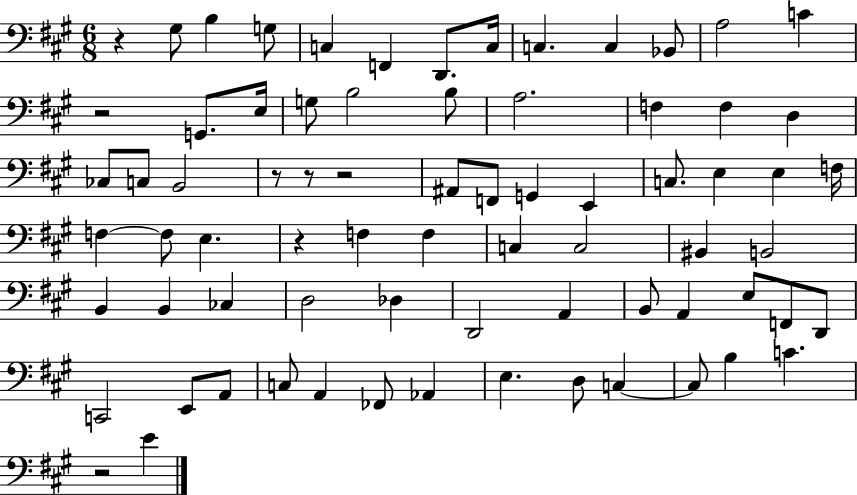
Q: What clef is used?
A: bass